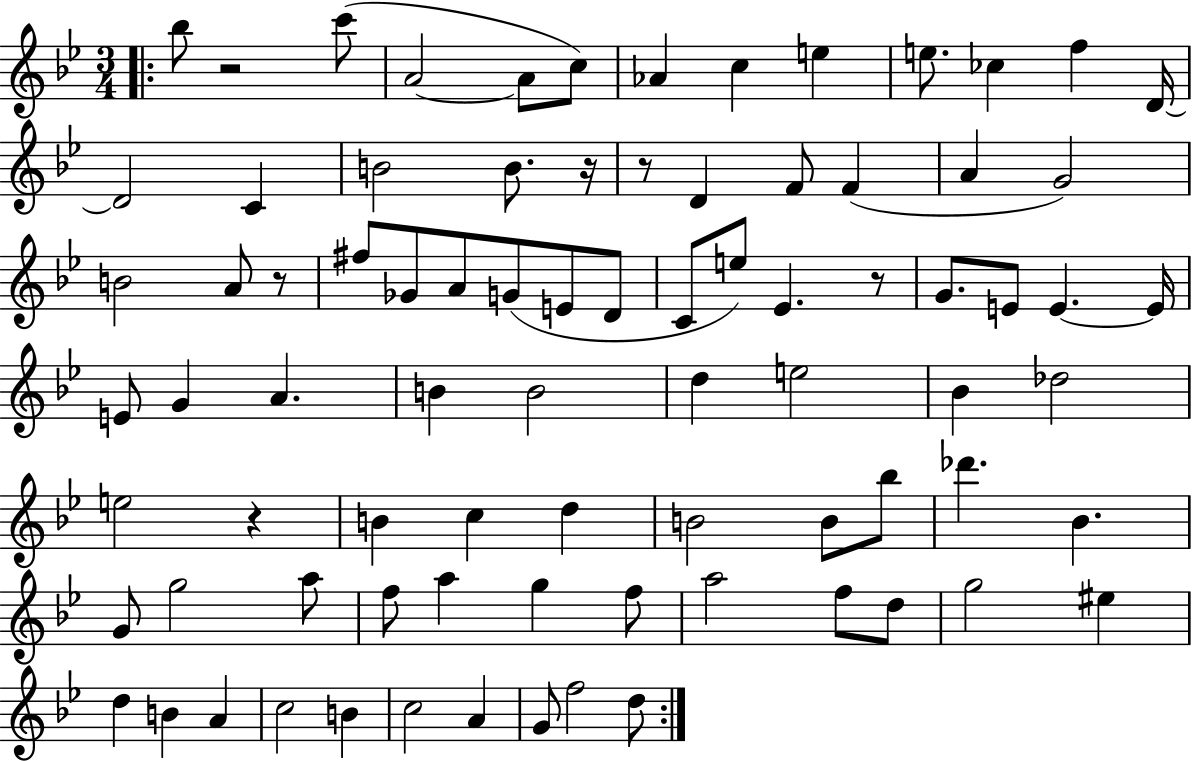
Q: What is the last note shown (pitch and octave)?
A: D5